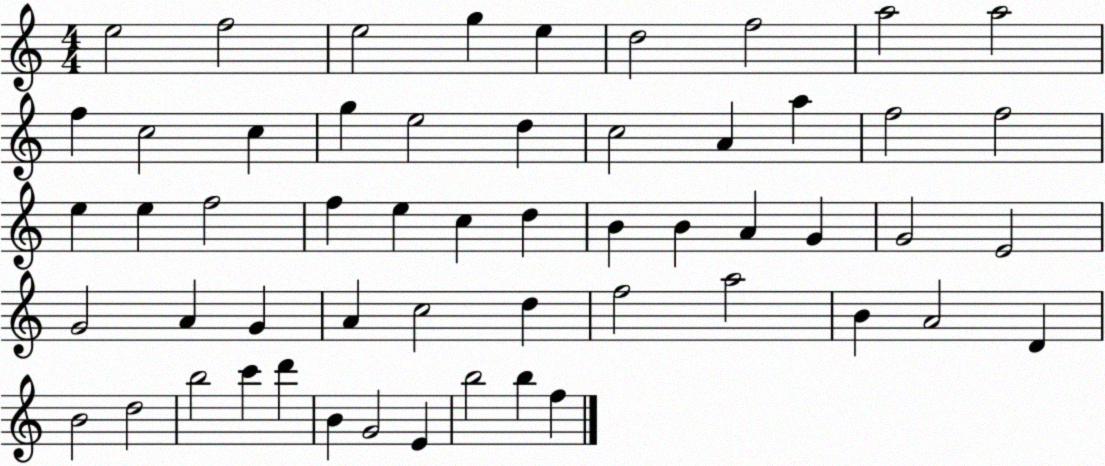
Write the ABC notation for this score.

X:1
T:
M:4/4
L:1/8
K:C
e4 f4 | e4 g2 e2 | d4 f4 | a4 a4 |
f2 c4 c2 | g2 e4 d2 | c4 A2 a2 | f4 f4 |
e2 e2 f4 | f2 e2 c2 d2 | B2 B2 A2 G2 | G4 E4 |
G4 A2 G2 | A2 c4 d2 | f4 a4 | B2 A4 D2 |
B4 d4 | b4 c'2 d'2 | B2 G4 E2 | b4 b2 f2 |]